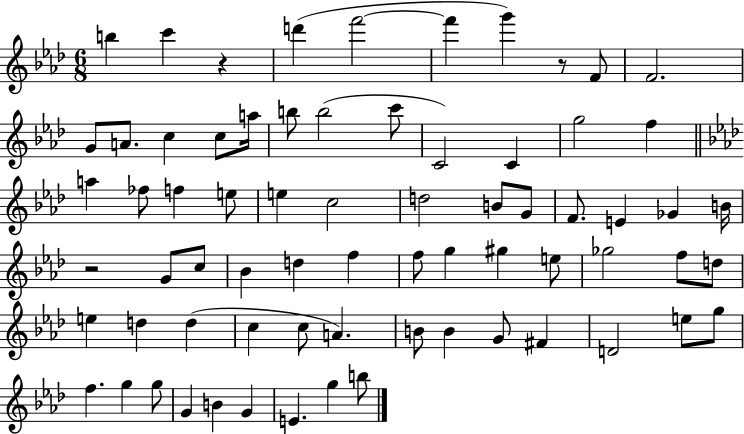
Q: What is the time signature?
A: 6/8